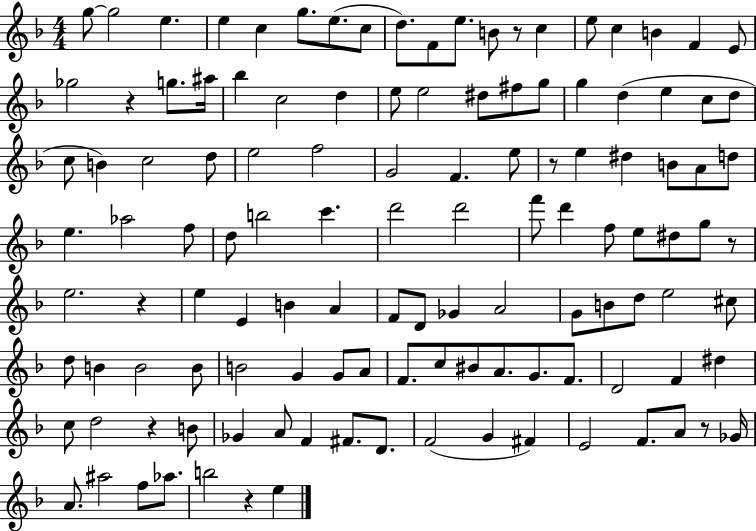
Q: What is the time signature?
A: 4/4